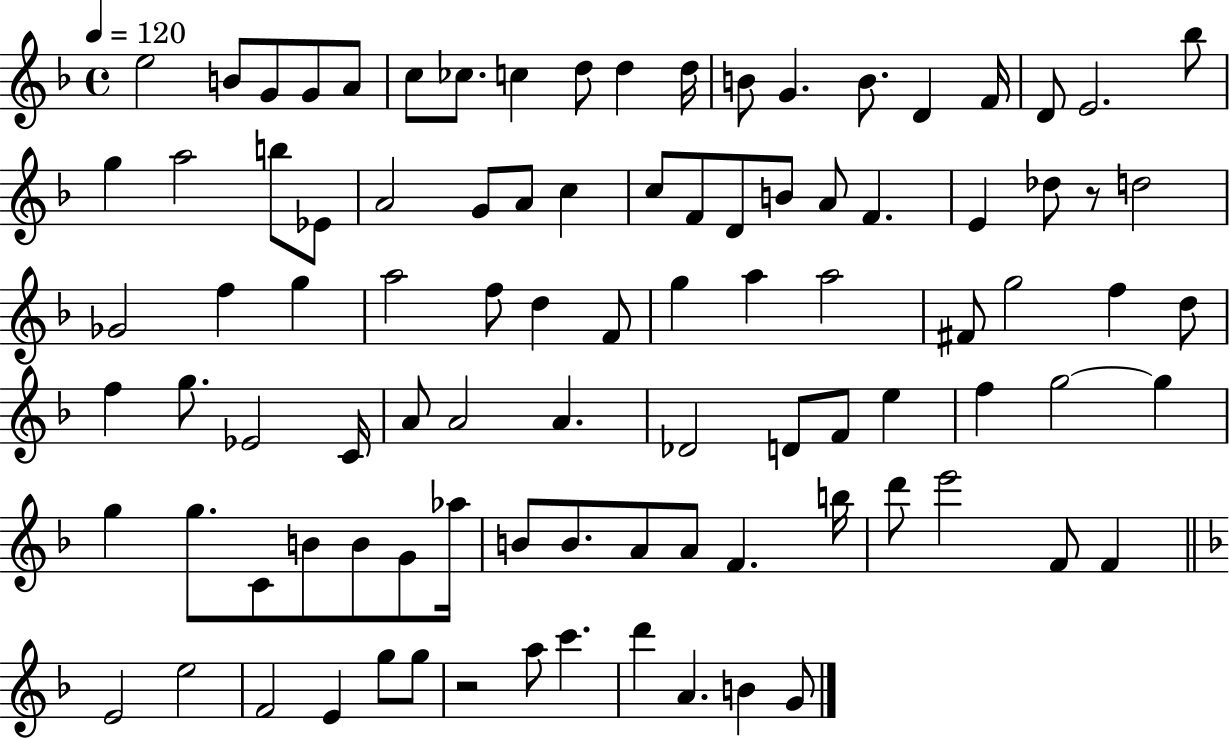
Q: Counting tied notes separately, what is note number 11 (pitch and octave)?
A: D5